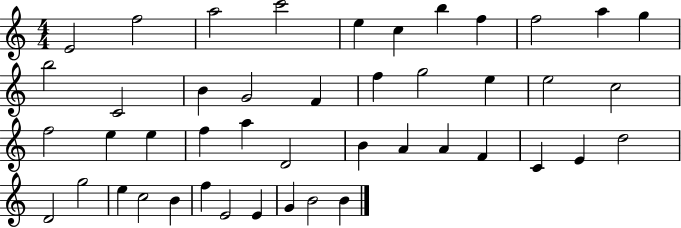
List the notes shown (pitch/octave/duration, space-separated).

E4/h F5/h A5/h C6/h E5/q C5/q B5/q F5/q F5/h A5/q G5/q B5/h C4/h B4/q G4/h F4/q F5/q G5/h E5/q E5/h C5/h F5/h E5/q E5/q F5/q A5/q D4/h B4/q A4/q A4/q F4/q C4/q E4/q D5/h D4/h G5/h E5/q C5/h B4/q F5/q E4/h E4/q G4/q B4/h B4/q